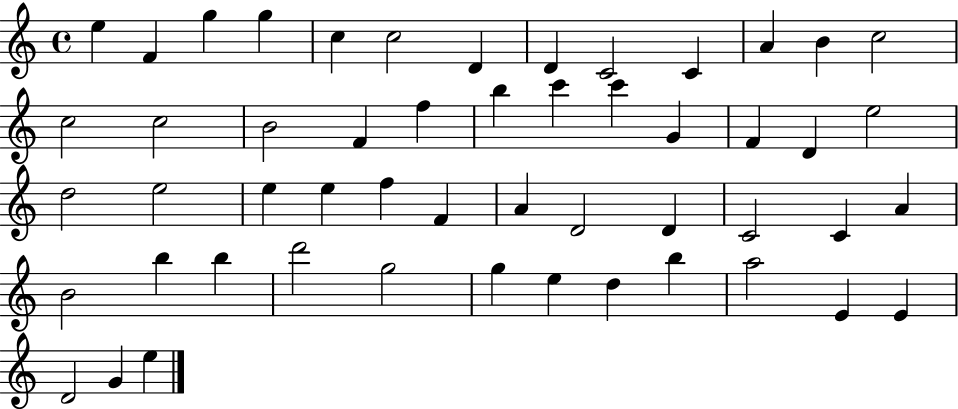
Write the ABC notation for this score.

X:1
T:
M:C
L:1/8
K:C
e2 F2 g2 g2 | c2 c4 D2 | D2 C4 C2 | A2 B2 c4 |
c4 c4 | B4 F2 f2 | b2 c'2 c'2 G2 | F2 D2 e4 |
d4 e4 | e2 e2 f2 F2 | A2 D4 D2 | C4 C2 A2 |
B4 b2 b2 | d'4 g4 | g2 e2 d2 b2 | a4 E2 E2 |
D4 G2 e2 |]